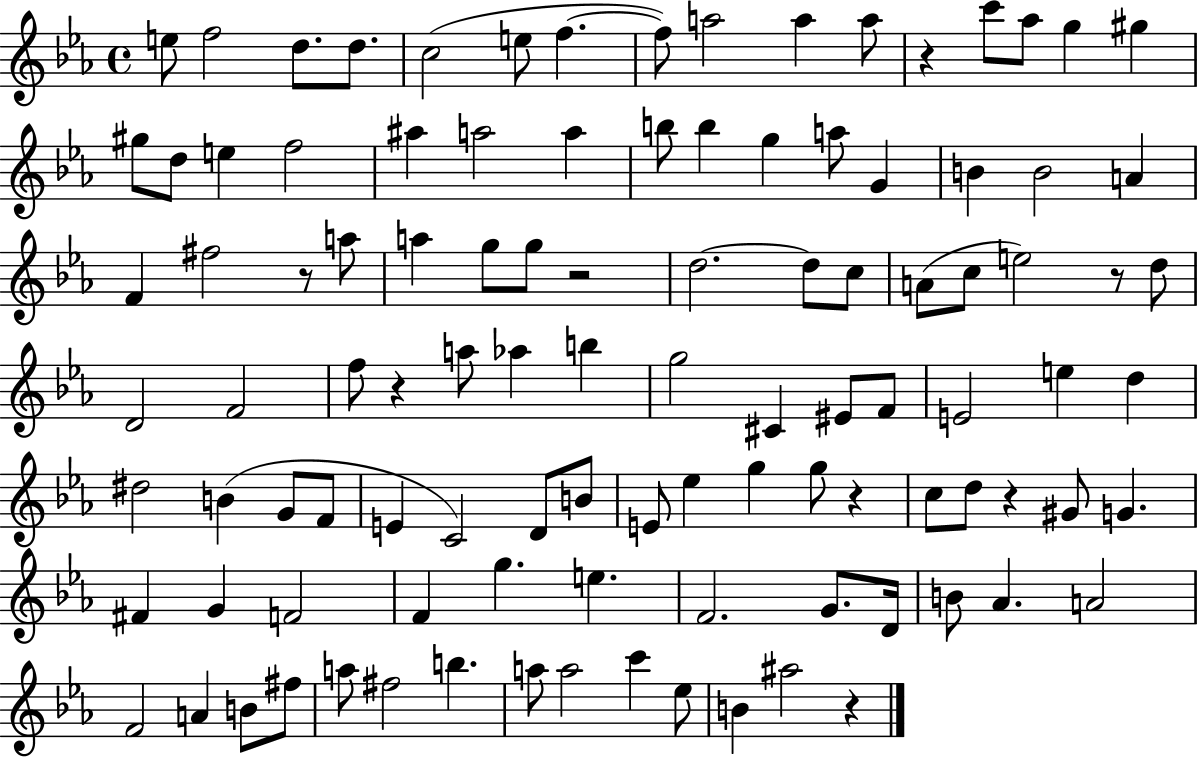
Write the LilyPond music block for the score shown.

{
  \clef treble
  \time 4/4
  \defaultTimeSignature
  \key ees \major
  e''8 f''2 d''8. d''8. | c''2( e''8 f''4.~ | f''8) a''2 a''4 a''8 | r4 c'''8 aes''8 g''4 gis''4 | \break gis''8 d''8 e''4 f''2 | ais''4 a''2 a''4 | b''8 b''4 g''4 a''8 g'4 | b'4 b'2 a'4 | \break f'4 fis''2 r8 a''8 | a''4 g''8 g''8 r2 | d''2.~ d''8 c''8 | a'8( c''8 e''2) r8 d''8 | \break d'2 f'2 | f''8 r4 a''8 aes''4 b''4 | g''2 cis'4 eis'8 f'8 | e'2 e''4 d''4 | \break dis''2 b'4( g'8 f'8 | e'4 c'2) d'8 b'8 | e'8 ees''4 g''4 g''8 r4 | c''8 d''8 r4 gis'8 g'4. | \break fis'4 g'4 f'2 | f'4 g''4. e''4. | f'2. g'8. d'16 | b'8 aes'4. a'2 | \break f'2 a'4 b'8 fis''8 | a''8 fis''2 b''4. | a''8 a''2 c'''4 ees''8 | b'4 ais''2 r4 | \break \bar "|."
}